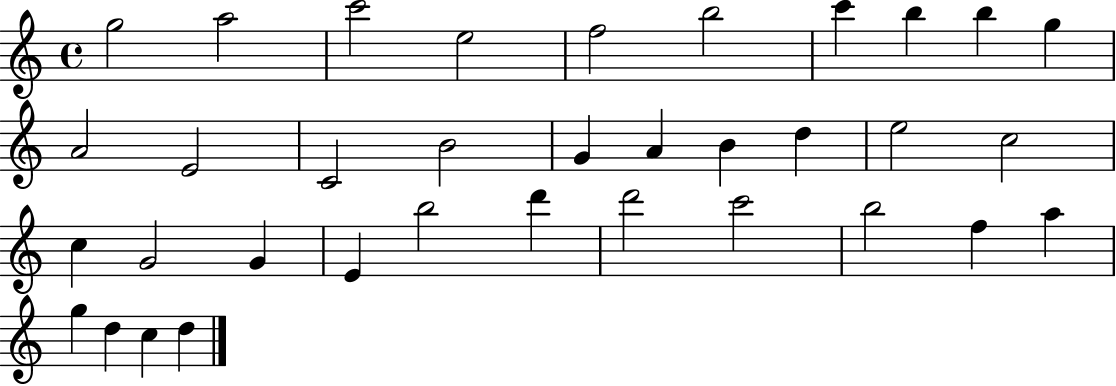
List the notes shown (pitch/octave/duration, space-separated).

G5/h A5/h C6/h E5/h F5/h B5/h C6/q B5/q B5/q G5/q A4/h E4/h C4/h B4/h G4/q A4/q B4/q D5/q E5/h C5/h C5/q G4/h G4/q E4/q B5/h D6/q D6/h C6/h B5/h F5/q A5/q G5/q D5/q C5/q D5/q